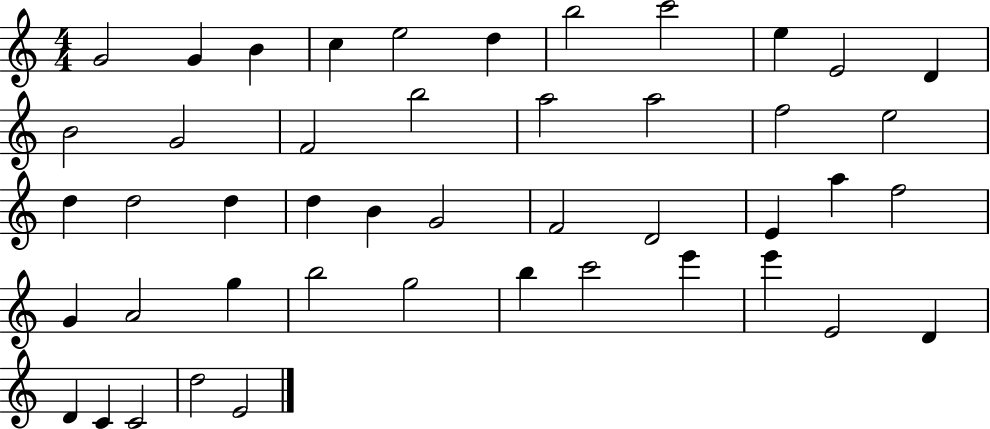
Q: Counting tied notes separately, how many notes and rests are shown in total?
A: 46